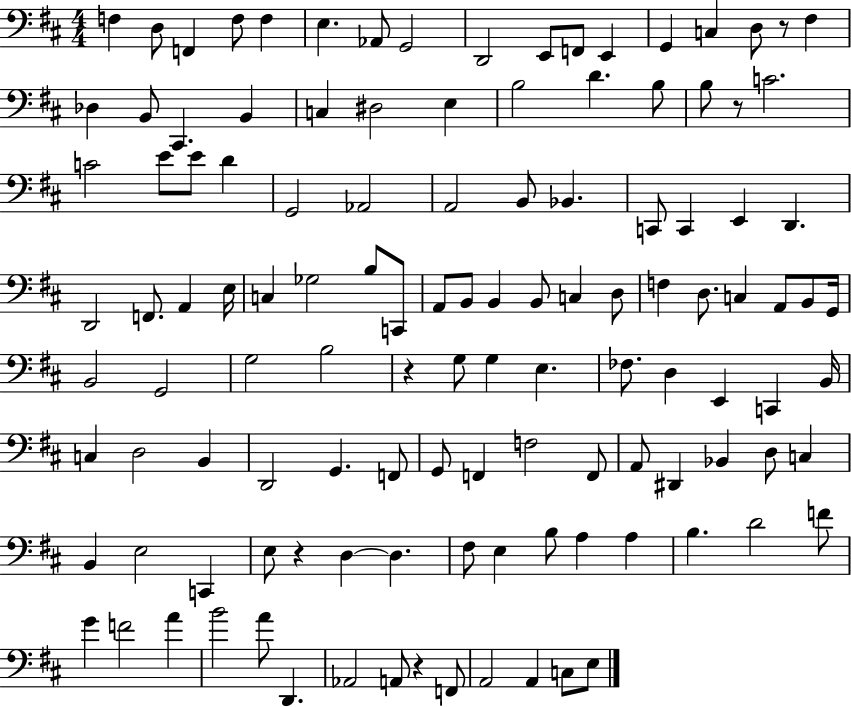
{
  \clef bass
  \numericTimeSignature
  \time 4/4
  \key d \major
  f4 d8 f,4 f8 f4 | e4. aes,8 g,2 | d,2 e,8 f,8 e,4 | g,4 c4 d8 r8 fis4 | \break des4 b,8 cis,4. b,4 | c4 dis2 e4 | b2 d'4. b8 | b8 r8 c'2. | \break c'2 e'8 e'8 d'4 | g,2 aes,2 | a,2 b,8 bes,4. | c,8 c,4 e,4 d,4. | \break d,2 f,8. a,4 e16 | c4 ges2 b8 c,8 | a,8 b,8 b,4 b,8 c4 d8 | f4 d8. c4 a,8 b,8 g,16 | \break b,2 g,2 | g2 b2 | r4 g8 g4 e4. | fes8. d4 e,4 c,4 b,16 | \break c4 d2 b,4 | d,2 g,4. f,8 | g,8 f,4 f2 f,8 | a,8 dis,4 bes,4 d8 c4 | \break b,4 e2 c,4 | e8 r4 d4~ d4. | fis8 e4 b8 a4 a4 | b4. d'2 f'8 | \break g'4 f'2 a'4 | b'2 a'8 d,4. | aes,2 a,8 r4 f,8 | a,2 a,4 c8 e8 | \break \bar "|."
}